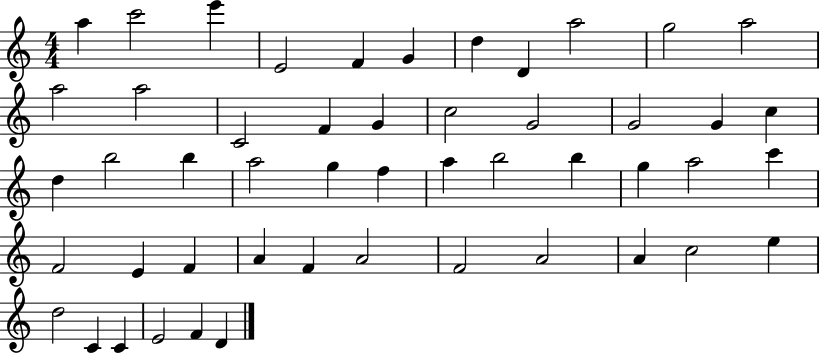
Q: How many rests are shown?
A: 0